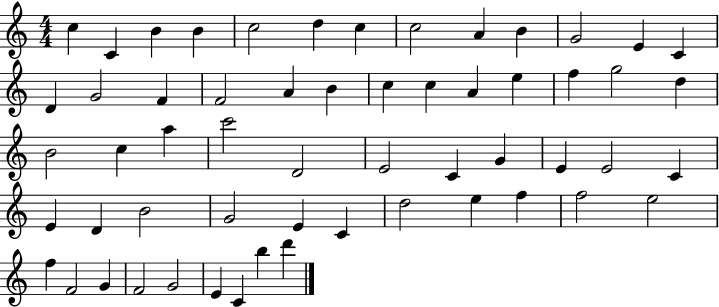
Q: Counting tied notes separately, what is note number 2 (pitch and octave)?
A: C4